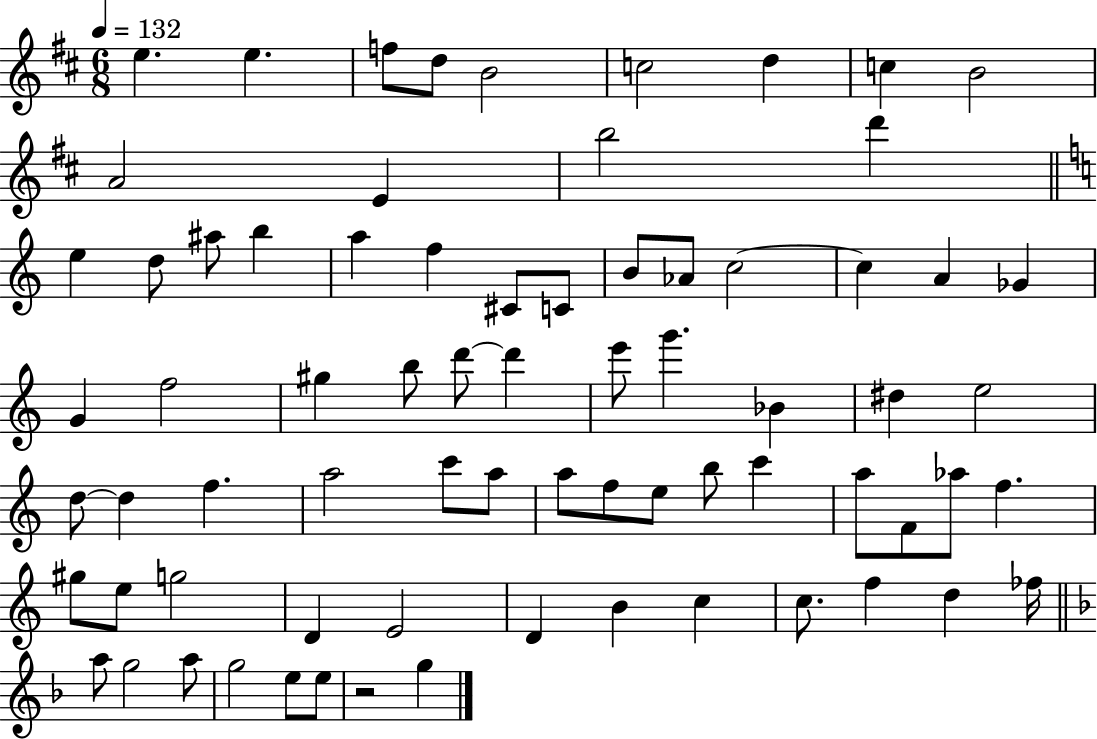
E5/q. E5/q. F5/e D5/e B4/h C5/h D5/q C5/q B4/h A4/h E4/q B5/h D6/q E5/q D5/e A#5/e B5/q A5/q F5/q C#4/e C4/e B4/e Ab4/e C5/h C5/q A4/q Gb4/q G4/q F5/h G#5/q B5/e D6/e D6/q E6/e G6/q. Bb4/q D#5/q E5/h D5/e D5/q F5/q. A5/h C6/e A5/e A5/e F5/e E5/e B5/e C6/q A5/e F4/e Ab5/e F5/q. G#5/e E5/e G5/h D4/q E4/h D4/q B4/q C5/q C5/e. F5/q D5/q Fb5/s A5/e G5/h A5/e G5/h E5/e E5/e R/h G5/q